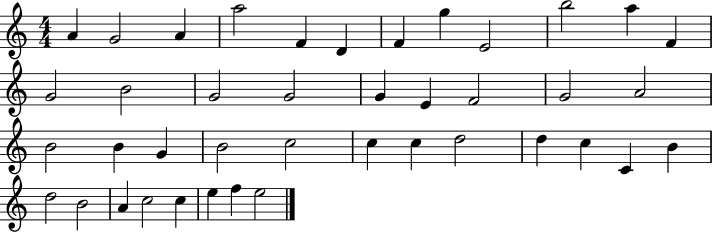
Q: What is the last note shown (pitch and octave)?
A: E5